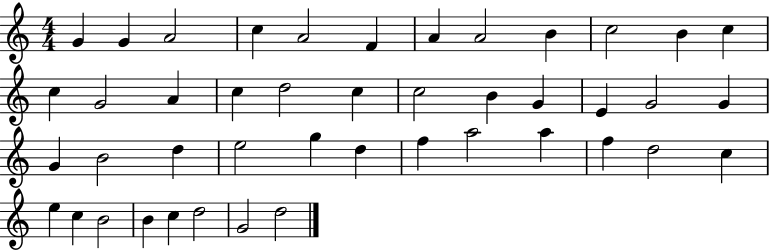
G4/q G4/q A4/h C5/q A4/h F4/q A4/q A4/h B4/q C5/h B4/q C5/q C5/q G4/h A4/q C5/q D5/h C5/q C5/h B4/q G4/q E4/q G4/h G4/q G4/q B4/h D5/q E5/h G5/q D5/q F5/q A5/h A5/q F5/q D5/h C5/q E5/q C5/q B4/h B4/q C5/q D5/h G4/h D5/h